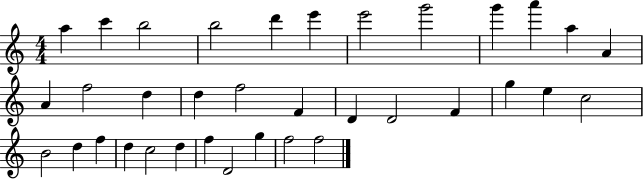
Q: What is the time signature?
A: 4/4